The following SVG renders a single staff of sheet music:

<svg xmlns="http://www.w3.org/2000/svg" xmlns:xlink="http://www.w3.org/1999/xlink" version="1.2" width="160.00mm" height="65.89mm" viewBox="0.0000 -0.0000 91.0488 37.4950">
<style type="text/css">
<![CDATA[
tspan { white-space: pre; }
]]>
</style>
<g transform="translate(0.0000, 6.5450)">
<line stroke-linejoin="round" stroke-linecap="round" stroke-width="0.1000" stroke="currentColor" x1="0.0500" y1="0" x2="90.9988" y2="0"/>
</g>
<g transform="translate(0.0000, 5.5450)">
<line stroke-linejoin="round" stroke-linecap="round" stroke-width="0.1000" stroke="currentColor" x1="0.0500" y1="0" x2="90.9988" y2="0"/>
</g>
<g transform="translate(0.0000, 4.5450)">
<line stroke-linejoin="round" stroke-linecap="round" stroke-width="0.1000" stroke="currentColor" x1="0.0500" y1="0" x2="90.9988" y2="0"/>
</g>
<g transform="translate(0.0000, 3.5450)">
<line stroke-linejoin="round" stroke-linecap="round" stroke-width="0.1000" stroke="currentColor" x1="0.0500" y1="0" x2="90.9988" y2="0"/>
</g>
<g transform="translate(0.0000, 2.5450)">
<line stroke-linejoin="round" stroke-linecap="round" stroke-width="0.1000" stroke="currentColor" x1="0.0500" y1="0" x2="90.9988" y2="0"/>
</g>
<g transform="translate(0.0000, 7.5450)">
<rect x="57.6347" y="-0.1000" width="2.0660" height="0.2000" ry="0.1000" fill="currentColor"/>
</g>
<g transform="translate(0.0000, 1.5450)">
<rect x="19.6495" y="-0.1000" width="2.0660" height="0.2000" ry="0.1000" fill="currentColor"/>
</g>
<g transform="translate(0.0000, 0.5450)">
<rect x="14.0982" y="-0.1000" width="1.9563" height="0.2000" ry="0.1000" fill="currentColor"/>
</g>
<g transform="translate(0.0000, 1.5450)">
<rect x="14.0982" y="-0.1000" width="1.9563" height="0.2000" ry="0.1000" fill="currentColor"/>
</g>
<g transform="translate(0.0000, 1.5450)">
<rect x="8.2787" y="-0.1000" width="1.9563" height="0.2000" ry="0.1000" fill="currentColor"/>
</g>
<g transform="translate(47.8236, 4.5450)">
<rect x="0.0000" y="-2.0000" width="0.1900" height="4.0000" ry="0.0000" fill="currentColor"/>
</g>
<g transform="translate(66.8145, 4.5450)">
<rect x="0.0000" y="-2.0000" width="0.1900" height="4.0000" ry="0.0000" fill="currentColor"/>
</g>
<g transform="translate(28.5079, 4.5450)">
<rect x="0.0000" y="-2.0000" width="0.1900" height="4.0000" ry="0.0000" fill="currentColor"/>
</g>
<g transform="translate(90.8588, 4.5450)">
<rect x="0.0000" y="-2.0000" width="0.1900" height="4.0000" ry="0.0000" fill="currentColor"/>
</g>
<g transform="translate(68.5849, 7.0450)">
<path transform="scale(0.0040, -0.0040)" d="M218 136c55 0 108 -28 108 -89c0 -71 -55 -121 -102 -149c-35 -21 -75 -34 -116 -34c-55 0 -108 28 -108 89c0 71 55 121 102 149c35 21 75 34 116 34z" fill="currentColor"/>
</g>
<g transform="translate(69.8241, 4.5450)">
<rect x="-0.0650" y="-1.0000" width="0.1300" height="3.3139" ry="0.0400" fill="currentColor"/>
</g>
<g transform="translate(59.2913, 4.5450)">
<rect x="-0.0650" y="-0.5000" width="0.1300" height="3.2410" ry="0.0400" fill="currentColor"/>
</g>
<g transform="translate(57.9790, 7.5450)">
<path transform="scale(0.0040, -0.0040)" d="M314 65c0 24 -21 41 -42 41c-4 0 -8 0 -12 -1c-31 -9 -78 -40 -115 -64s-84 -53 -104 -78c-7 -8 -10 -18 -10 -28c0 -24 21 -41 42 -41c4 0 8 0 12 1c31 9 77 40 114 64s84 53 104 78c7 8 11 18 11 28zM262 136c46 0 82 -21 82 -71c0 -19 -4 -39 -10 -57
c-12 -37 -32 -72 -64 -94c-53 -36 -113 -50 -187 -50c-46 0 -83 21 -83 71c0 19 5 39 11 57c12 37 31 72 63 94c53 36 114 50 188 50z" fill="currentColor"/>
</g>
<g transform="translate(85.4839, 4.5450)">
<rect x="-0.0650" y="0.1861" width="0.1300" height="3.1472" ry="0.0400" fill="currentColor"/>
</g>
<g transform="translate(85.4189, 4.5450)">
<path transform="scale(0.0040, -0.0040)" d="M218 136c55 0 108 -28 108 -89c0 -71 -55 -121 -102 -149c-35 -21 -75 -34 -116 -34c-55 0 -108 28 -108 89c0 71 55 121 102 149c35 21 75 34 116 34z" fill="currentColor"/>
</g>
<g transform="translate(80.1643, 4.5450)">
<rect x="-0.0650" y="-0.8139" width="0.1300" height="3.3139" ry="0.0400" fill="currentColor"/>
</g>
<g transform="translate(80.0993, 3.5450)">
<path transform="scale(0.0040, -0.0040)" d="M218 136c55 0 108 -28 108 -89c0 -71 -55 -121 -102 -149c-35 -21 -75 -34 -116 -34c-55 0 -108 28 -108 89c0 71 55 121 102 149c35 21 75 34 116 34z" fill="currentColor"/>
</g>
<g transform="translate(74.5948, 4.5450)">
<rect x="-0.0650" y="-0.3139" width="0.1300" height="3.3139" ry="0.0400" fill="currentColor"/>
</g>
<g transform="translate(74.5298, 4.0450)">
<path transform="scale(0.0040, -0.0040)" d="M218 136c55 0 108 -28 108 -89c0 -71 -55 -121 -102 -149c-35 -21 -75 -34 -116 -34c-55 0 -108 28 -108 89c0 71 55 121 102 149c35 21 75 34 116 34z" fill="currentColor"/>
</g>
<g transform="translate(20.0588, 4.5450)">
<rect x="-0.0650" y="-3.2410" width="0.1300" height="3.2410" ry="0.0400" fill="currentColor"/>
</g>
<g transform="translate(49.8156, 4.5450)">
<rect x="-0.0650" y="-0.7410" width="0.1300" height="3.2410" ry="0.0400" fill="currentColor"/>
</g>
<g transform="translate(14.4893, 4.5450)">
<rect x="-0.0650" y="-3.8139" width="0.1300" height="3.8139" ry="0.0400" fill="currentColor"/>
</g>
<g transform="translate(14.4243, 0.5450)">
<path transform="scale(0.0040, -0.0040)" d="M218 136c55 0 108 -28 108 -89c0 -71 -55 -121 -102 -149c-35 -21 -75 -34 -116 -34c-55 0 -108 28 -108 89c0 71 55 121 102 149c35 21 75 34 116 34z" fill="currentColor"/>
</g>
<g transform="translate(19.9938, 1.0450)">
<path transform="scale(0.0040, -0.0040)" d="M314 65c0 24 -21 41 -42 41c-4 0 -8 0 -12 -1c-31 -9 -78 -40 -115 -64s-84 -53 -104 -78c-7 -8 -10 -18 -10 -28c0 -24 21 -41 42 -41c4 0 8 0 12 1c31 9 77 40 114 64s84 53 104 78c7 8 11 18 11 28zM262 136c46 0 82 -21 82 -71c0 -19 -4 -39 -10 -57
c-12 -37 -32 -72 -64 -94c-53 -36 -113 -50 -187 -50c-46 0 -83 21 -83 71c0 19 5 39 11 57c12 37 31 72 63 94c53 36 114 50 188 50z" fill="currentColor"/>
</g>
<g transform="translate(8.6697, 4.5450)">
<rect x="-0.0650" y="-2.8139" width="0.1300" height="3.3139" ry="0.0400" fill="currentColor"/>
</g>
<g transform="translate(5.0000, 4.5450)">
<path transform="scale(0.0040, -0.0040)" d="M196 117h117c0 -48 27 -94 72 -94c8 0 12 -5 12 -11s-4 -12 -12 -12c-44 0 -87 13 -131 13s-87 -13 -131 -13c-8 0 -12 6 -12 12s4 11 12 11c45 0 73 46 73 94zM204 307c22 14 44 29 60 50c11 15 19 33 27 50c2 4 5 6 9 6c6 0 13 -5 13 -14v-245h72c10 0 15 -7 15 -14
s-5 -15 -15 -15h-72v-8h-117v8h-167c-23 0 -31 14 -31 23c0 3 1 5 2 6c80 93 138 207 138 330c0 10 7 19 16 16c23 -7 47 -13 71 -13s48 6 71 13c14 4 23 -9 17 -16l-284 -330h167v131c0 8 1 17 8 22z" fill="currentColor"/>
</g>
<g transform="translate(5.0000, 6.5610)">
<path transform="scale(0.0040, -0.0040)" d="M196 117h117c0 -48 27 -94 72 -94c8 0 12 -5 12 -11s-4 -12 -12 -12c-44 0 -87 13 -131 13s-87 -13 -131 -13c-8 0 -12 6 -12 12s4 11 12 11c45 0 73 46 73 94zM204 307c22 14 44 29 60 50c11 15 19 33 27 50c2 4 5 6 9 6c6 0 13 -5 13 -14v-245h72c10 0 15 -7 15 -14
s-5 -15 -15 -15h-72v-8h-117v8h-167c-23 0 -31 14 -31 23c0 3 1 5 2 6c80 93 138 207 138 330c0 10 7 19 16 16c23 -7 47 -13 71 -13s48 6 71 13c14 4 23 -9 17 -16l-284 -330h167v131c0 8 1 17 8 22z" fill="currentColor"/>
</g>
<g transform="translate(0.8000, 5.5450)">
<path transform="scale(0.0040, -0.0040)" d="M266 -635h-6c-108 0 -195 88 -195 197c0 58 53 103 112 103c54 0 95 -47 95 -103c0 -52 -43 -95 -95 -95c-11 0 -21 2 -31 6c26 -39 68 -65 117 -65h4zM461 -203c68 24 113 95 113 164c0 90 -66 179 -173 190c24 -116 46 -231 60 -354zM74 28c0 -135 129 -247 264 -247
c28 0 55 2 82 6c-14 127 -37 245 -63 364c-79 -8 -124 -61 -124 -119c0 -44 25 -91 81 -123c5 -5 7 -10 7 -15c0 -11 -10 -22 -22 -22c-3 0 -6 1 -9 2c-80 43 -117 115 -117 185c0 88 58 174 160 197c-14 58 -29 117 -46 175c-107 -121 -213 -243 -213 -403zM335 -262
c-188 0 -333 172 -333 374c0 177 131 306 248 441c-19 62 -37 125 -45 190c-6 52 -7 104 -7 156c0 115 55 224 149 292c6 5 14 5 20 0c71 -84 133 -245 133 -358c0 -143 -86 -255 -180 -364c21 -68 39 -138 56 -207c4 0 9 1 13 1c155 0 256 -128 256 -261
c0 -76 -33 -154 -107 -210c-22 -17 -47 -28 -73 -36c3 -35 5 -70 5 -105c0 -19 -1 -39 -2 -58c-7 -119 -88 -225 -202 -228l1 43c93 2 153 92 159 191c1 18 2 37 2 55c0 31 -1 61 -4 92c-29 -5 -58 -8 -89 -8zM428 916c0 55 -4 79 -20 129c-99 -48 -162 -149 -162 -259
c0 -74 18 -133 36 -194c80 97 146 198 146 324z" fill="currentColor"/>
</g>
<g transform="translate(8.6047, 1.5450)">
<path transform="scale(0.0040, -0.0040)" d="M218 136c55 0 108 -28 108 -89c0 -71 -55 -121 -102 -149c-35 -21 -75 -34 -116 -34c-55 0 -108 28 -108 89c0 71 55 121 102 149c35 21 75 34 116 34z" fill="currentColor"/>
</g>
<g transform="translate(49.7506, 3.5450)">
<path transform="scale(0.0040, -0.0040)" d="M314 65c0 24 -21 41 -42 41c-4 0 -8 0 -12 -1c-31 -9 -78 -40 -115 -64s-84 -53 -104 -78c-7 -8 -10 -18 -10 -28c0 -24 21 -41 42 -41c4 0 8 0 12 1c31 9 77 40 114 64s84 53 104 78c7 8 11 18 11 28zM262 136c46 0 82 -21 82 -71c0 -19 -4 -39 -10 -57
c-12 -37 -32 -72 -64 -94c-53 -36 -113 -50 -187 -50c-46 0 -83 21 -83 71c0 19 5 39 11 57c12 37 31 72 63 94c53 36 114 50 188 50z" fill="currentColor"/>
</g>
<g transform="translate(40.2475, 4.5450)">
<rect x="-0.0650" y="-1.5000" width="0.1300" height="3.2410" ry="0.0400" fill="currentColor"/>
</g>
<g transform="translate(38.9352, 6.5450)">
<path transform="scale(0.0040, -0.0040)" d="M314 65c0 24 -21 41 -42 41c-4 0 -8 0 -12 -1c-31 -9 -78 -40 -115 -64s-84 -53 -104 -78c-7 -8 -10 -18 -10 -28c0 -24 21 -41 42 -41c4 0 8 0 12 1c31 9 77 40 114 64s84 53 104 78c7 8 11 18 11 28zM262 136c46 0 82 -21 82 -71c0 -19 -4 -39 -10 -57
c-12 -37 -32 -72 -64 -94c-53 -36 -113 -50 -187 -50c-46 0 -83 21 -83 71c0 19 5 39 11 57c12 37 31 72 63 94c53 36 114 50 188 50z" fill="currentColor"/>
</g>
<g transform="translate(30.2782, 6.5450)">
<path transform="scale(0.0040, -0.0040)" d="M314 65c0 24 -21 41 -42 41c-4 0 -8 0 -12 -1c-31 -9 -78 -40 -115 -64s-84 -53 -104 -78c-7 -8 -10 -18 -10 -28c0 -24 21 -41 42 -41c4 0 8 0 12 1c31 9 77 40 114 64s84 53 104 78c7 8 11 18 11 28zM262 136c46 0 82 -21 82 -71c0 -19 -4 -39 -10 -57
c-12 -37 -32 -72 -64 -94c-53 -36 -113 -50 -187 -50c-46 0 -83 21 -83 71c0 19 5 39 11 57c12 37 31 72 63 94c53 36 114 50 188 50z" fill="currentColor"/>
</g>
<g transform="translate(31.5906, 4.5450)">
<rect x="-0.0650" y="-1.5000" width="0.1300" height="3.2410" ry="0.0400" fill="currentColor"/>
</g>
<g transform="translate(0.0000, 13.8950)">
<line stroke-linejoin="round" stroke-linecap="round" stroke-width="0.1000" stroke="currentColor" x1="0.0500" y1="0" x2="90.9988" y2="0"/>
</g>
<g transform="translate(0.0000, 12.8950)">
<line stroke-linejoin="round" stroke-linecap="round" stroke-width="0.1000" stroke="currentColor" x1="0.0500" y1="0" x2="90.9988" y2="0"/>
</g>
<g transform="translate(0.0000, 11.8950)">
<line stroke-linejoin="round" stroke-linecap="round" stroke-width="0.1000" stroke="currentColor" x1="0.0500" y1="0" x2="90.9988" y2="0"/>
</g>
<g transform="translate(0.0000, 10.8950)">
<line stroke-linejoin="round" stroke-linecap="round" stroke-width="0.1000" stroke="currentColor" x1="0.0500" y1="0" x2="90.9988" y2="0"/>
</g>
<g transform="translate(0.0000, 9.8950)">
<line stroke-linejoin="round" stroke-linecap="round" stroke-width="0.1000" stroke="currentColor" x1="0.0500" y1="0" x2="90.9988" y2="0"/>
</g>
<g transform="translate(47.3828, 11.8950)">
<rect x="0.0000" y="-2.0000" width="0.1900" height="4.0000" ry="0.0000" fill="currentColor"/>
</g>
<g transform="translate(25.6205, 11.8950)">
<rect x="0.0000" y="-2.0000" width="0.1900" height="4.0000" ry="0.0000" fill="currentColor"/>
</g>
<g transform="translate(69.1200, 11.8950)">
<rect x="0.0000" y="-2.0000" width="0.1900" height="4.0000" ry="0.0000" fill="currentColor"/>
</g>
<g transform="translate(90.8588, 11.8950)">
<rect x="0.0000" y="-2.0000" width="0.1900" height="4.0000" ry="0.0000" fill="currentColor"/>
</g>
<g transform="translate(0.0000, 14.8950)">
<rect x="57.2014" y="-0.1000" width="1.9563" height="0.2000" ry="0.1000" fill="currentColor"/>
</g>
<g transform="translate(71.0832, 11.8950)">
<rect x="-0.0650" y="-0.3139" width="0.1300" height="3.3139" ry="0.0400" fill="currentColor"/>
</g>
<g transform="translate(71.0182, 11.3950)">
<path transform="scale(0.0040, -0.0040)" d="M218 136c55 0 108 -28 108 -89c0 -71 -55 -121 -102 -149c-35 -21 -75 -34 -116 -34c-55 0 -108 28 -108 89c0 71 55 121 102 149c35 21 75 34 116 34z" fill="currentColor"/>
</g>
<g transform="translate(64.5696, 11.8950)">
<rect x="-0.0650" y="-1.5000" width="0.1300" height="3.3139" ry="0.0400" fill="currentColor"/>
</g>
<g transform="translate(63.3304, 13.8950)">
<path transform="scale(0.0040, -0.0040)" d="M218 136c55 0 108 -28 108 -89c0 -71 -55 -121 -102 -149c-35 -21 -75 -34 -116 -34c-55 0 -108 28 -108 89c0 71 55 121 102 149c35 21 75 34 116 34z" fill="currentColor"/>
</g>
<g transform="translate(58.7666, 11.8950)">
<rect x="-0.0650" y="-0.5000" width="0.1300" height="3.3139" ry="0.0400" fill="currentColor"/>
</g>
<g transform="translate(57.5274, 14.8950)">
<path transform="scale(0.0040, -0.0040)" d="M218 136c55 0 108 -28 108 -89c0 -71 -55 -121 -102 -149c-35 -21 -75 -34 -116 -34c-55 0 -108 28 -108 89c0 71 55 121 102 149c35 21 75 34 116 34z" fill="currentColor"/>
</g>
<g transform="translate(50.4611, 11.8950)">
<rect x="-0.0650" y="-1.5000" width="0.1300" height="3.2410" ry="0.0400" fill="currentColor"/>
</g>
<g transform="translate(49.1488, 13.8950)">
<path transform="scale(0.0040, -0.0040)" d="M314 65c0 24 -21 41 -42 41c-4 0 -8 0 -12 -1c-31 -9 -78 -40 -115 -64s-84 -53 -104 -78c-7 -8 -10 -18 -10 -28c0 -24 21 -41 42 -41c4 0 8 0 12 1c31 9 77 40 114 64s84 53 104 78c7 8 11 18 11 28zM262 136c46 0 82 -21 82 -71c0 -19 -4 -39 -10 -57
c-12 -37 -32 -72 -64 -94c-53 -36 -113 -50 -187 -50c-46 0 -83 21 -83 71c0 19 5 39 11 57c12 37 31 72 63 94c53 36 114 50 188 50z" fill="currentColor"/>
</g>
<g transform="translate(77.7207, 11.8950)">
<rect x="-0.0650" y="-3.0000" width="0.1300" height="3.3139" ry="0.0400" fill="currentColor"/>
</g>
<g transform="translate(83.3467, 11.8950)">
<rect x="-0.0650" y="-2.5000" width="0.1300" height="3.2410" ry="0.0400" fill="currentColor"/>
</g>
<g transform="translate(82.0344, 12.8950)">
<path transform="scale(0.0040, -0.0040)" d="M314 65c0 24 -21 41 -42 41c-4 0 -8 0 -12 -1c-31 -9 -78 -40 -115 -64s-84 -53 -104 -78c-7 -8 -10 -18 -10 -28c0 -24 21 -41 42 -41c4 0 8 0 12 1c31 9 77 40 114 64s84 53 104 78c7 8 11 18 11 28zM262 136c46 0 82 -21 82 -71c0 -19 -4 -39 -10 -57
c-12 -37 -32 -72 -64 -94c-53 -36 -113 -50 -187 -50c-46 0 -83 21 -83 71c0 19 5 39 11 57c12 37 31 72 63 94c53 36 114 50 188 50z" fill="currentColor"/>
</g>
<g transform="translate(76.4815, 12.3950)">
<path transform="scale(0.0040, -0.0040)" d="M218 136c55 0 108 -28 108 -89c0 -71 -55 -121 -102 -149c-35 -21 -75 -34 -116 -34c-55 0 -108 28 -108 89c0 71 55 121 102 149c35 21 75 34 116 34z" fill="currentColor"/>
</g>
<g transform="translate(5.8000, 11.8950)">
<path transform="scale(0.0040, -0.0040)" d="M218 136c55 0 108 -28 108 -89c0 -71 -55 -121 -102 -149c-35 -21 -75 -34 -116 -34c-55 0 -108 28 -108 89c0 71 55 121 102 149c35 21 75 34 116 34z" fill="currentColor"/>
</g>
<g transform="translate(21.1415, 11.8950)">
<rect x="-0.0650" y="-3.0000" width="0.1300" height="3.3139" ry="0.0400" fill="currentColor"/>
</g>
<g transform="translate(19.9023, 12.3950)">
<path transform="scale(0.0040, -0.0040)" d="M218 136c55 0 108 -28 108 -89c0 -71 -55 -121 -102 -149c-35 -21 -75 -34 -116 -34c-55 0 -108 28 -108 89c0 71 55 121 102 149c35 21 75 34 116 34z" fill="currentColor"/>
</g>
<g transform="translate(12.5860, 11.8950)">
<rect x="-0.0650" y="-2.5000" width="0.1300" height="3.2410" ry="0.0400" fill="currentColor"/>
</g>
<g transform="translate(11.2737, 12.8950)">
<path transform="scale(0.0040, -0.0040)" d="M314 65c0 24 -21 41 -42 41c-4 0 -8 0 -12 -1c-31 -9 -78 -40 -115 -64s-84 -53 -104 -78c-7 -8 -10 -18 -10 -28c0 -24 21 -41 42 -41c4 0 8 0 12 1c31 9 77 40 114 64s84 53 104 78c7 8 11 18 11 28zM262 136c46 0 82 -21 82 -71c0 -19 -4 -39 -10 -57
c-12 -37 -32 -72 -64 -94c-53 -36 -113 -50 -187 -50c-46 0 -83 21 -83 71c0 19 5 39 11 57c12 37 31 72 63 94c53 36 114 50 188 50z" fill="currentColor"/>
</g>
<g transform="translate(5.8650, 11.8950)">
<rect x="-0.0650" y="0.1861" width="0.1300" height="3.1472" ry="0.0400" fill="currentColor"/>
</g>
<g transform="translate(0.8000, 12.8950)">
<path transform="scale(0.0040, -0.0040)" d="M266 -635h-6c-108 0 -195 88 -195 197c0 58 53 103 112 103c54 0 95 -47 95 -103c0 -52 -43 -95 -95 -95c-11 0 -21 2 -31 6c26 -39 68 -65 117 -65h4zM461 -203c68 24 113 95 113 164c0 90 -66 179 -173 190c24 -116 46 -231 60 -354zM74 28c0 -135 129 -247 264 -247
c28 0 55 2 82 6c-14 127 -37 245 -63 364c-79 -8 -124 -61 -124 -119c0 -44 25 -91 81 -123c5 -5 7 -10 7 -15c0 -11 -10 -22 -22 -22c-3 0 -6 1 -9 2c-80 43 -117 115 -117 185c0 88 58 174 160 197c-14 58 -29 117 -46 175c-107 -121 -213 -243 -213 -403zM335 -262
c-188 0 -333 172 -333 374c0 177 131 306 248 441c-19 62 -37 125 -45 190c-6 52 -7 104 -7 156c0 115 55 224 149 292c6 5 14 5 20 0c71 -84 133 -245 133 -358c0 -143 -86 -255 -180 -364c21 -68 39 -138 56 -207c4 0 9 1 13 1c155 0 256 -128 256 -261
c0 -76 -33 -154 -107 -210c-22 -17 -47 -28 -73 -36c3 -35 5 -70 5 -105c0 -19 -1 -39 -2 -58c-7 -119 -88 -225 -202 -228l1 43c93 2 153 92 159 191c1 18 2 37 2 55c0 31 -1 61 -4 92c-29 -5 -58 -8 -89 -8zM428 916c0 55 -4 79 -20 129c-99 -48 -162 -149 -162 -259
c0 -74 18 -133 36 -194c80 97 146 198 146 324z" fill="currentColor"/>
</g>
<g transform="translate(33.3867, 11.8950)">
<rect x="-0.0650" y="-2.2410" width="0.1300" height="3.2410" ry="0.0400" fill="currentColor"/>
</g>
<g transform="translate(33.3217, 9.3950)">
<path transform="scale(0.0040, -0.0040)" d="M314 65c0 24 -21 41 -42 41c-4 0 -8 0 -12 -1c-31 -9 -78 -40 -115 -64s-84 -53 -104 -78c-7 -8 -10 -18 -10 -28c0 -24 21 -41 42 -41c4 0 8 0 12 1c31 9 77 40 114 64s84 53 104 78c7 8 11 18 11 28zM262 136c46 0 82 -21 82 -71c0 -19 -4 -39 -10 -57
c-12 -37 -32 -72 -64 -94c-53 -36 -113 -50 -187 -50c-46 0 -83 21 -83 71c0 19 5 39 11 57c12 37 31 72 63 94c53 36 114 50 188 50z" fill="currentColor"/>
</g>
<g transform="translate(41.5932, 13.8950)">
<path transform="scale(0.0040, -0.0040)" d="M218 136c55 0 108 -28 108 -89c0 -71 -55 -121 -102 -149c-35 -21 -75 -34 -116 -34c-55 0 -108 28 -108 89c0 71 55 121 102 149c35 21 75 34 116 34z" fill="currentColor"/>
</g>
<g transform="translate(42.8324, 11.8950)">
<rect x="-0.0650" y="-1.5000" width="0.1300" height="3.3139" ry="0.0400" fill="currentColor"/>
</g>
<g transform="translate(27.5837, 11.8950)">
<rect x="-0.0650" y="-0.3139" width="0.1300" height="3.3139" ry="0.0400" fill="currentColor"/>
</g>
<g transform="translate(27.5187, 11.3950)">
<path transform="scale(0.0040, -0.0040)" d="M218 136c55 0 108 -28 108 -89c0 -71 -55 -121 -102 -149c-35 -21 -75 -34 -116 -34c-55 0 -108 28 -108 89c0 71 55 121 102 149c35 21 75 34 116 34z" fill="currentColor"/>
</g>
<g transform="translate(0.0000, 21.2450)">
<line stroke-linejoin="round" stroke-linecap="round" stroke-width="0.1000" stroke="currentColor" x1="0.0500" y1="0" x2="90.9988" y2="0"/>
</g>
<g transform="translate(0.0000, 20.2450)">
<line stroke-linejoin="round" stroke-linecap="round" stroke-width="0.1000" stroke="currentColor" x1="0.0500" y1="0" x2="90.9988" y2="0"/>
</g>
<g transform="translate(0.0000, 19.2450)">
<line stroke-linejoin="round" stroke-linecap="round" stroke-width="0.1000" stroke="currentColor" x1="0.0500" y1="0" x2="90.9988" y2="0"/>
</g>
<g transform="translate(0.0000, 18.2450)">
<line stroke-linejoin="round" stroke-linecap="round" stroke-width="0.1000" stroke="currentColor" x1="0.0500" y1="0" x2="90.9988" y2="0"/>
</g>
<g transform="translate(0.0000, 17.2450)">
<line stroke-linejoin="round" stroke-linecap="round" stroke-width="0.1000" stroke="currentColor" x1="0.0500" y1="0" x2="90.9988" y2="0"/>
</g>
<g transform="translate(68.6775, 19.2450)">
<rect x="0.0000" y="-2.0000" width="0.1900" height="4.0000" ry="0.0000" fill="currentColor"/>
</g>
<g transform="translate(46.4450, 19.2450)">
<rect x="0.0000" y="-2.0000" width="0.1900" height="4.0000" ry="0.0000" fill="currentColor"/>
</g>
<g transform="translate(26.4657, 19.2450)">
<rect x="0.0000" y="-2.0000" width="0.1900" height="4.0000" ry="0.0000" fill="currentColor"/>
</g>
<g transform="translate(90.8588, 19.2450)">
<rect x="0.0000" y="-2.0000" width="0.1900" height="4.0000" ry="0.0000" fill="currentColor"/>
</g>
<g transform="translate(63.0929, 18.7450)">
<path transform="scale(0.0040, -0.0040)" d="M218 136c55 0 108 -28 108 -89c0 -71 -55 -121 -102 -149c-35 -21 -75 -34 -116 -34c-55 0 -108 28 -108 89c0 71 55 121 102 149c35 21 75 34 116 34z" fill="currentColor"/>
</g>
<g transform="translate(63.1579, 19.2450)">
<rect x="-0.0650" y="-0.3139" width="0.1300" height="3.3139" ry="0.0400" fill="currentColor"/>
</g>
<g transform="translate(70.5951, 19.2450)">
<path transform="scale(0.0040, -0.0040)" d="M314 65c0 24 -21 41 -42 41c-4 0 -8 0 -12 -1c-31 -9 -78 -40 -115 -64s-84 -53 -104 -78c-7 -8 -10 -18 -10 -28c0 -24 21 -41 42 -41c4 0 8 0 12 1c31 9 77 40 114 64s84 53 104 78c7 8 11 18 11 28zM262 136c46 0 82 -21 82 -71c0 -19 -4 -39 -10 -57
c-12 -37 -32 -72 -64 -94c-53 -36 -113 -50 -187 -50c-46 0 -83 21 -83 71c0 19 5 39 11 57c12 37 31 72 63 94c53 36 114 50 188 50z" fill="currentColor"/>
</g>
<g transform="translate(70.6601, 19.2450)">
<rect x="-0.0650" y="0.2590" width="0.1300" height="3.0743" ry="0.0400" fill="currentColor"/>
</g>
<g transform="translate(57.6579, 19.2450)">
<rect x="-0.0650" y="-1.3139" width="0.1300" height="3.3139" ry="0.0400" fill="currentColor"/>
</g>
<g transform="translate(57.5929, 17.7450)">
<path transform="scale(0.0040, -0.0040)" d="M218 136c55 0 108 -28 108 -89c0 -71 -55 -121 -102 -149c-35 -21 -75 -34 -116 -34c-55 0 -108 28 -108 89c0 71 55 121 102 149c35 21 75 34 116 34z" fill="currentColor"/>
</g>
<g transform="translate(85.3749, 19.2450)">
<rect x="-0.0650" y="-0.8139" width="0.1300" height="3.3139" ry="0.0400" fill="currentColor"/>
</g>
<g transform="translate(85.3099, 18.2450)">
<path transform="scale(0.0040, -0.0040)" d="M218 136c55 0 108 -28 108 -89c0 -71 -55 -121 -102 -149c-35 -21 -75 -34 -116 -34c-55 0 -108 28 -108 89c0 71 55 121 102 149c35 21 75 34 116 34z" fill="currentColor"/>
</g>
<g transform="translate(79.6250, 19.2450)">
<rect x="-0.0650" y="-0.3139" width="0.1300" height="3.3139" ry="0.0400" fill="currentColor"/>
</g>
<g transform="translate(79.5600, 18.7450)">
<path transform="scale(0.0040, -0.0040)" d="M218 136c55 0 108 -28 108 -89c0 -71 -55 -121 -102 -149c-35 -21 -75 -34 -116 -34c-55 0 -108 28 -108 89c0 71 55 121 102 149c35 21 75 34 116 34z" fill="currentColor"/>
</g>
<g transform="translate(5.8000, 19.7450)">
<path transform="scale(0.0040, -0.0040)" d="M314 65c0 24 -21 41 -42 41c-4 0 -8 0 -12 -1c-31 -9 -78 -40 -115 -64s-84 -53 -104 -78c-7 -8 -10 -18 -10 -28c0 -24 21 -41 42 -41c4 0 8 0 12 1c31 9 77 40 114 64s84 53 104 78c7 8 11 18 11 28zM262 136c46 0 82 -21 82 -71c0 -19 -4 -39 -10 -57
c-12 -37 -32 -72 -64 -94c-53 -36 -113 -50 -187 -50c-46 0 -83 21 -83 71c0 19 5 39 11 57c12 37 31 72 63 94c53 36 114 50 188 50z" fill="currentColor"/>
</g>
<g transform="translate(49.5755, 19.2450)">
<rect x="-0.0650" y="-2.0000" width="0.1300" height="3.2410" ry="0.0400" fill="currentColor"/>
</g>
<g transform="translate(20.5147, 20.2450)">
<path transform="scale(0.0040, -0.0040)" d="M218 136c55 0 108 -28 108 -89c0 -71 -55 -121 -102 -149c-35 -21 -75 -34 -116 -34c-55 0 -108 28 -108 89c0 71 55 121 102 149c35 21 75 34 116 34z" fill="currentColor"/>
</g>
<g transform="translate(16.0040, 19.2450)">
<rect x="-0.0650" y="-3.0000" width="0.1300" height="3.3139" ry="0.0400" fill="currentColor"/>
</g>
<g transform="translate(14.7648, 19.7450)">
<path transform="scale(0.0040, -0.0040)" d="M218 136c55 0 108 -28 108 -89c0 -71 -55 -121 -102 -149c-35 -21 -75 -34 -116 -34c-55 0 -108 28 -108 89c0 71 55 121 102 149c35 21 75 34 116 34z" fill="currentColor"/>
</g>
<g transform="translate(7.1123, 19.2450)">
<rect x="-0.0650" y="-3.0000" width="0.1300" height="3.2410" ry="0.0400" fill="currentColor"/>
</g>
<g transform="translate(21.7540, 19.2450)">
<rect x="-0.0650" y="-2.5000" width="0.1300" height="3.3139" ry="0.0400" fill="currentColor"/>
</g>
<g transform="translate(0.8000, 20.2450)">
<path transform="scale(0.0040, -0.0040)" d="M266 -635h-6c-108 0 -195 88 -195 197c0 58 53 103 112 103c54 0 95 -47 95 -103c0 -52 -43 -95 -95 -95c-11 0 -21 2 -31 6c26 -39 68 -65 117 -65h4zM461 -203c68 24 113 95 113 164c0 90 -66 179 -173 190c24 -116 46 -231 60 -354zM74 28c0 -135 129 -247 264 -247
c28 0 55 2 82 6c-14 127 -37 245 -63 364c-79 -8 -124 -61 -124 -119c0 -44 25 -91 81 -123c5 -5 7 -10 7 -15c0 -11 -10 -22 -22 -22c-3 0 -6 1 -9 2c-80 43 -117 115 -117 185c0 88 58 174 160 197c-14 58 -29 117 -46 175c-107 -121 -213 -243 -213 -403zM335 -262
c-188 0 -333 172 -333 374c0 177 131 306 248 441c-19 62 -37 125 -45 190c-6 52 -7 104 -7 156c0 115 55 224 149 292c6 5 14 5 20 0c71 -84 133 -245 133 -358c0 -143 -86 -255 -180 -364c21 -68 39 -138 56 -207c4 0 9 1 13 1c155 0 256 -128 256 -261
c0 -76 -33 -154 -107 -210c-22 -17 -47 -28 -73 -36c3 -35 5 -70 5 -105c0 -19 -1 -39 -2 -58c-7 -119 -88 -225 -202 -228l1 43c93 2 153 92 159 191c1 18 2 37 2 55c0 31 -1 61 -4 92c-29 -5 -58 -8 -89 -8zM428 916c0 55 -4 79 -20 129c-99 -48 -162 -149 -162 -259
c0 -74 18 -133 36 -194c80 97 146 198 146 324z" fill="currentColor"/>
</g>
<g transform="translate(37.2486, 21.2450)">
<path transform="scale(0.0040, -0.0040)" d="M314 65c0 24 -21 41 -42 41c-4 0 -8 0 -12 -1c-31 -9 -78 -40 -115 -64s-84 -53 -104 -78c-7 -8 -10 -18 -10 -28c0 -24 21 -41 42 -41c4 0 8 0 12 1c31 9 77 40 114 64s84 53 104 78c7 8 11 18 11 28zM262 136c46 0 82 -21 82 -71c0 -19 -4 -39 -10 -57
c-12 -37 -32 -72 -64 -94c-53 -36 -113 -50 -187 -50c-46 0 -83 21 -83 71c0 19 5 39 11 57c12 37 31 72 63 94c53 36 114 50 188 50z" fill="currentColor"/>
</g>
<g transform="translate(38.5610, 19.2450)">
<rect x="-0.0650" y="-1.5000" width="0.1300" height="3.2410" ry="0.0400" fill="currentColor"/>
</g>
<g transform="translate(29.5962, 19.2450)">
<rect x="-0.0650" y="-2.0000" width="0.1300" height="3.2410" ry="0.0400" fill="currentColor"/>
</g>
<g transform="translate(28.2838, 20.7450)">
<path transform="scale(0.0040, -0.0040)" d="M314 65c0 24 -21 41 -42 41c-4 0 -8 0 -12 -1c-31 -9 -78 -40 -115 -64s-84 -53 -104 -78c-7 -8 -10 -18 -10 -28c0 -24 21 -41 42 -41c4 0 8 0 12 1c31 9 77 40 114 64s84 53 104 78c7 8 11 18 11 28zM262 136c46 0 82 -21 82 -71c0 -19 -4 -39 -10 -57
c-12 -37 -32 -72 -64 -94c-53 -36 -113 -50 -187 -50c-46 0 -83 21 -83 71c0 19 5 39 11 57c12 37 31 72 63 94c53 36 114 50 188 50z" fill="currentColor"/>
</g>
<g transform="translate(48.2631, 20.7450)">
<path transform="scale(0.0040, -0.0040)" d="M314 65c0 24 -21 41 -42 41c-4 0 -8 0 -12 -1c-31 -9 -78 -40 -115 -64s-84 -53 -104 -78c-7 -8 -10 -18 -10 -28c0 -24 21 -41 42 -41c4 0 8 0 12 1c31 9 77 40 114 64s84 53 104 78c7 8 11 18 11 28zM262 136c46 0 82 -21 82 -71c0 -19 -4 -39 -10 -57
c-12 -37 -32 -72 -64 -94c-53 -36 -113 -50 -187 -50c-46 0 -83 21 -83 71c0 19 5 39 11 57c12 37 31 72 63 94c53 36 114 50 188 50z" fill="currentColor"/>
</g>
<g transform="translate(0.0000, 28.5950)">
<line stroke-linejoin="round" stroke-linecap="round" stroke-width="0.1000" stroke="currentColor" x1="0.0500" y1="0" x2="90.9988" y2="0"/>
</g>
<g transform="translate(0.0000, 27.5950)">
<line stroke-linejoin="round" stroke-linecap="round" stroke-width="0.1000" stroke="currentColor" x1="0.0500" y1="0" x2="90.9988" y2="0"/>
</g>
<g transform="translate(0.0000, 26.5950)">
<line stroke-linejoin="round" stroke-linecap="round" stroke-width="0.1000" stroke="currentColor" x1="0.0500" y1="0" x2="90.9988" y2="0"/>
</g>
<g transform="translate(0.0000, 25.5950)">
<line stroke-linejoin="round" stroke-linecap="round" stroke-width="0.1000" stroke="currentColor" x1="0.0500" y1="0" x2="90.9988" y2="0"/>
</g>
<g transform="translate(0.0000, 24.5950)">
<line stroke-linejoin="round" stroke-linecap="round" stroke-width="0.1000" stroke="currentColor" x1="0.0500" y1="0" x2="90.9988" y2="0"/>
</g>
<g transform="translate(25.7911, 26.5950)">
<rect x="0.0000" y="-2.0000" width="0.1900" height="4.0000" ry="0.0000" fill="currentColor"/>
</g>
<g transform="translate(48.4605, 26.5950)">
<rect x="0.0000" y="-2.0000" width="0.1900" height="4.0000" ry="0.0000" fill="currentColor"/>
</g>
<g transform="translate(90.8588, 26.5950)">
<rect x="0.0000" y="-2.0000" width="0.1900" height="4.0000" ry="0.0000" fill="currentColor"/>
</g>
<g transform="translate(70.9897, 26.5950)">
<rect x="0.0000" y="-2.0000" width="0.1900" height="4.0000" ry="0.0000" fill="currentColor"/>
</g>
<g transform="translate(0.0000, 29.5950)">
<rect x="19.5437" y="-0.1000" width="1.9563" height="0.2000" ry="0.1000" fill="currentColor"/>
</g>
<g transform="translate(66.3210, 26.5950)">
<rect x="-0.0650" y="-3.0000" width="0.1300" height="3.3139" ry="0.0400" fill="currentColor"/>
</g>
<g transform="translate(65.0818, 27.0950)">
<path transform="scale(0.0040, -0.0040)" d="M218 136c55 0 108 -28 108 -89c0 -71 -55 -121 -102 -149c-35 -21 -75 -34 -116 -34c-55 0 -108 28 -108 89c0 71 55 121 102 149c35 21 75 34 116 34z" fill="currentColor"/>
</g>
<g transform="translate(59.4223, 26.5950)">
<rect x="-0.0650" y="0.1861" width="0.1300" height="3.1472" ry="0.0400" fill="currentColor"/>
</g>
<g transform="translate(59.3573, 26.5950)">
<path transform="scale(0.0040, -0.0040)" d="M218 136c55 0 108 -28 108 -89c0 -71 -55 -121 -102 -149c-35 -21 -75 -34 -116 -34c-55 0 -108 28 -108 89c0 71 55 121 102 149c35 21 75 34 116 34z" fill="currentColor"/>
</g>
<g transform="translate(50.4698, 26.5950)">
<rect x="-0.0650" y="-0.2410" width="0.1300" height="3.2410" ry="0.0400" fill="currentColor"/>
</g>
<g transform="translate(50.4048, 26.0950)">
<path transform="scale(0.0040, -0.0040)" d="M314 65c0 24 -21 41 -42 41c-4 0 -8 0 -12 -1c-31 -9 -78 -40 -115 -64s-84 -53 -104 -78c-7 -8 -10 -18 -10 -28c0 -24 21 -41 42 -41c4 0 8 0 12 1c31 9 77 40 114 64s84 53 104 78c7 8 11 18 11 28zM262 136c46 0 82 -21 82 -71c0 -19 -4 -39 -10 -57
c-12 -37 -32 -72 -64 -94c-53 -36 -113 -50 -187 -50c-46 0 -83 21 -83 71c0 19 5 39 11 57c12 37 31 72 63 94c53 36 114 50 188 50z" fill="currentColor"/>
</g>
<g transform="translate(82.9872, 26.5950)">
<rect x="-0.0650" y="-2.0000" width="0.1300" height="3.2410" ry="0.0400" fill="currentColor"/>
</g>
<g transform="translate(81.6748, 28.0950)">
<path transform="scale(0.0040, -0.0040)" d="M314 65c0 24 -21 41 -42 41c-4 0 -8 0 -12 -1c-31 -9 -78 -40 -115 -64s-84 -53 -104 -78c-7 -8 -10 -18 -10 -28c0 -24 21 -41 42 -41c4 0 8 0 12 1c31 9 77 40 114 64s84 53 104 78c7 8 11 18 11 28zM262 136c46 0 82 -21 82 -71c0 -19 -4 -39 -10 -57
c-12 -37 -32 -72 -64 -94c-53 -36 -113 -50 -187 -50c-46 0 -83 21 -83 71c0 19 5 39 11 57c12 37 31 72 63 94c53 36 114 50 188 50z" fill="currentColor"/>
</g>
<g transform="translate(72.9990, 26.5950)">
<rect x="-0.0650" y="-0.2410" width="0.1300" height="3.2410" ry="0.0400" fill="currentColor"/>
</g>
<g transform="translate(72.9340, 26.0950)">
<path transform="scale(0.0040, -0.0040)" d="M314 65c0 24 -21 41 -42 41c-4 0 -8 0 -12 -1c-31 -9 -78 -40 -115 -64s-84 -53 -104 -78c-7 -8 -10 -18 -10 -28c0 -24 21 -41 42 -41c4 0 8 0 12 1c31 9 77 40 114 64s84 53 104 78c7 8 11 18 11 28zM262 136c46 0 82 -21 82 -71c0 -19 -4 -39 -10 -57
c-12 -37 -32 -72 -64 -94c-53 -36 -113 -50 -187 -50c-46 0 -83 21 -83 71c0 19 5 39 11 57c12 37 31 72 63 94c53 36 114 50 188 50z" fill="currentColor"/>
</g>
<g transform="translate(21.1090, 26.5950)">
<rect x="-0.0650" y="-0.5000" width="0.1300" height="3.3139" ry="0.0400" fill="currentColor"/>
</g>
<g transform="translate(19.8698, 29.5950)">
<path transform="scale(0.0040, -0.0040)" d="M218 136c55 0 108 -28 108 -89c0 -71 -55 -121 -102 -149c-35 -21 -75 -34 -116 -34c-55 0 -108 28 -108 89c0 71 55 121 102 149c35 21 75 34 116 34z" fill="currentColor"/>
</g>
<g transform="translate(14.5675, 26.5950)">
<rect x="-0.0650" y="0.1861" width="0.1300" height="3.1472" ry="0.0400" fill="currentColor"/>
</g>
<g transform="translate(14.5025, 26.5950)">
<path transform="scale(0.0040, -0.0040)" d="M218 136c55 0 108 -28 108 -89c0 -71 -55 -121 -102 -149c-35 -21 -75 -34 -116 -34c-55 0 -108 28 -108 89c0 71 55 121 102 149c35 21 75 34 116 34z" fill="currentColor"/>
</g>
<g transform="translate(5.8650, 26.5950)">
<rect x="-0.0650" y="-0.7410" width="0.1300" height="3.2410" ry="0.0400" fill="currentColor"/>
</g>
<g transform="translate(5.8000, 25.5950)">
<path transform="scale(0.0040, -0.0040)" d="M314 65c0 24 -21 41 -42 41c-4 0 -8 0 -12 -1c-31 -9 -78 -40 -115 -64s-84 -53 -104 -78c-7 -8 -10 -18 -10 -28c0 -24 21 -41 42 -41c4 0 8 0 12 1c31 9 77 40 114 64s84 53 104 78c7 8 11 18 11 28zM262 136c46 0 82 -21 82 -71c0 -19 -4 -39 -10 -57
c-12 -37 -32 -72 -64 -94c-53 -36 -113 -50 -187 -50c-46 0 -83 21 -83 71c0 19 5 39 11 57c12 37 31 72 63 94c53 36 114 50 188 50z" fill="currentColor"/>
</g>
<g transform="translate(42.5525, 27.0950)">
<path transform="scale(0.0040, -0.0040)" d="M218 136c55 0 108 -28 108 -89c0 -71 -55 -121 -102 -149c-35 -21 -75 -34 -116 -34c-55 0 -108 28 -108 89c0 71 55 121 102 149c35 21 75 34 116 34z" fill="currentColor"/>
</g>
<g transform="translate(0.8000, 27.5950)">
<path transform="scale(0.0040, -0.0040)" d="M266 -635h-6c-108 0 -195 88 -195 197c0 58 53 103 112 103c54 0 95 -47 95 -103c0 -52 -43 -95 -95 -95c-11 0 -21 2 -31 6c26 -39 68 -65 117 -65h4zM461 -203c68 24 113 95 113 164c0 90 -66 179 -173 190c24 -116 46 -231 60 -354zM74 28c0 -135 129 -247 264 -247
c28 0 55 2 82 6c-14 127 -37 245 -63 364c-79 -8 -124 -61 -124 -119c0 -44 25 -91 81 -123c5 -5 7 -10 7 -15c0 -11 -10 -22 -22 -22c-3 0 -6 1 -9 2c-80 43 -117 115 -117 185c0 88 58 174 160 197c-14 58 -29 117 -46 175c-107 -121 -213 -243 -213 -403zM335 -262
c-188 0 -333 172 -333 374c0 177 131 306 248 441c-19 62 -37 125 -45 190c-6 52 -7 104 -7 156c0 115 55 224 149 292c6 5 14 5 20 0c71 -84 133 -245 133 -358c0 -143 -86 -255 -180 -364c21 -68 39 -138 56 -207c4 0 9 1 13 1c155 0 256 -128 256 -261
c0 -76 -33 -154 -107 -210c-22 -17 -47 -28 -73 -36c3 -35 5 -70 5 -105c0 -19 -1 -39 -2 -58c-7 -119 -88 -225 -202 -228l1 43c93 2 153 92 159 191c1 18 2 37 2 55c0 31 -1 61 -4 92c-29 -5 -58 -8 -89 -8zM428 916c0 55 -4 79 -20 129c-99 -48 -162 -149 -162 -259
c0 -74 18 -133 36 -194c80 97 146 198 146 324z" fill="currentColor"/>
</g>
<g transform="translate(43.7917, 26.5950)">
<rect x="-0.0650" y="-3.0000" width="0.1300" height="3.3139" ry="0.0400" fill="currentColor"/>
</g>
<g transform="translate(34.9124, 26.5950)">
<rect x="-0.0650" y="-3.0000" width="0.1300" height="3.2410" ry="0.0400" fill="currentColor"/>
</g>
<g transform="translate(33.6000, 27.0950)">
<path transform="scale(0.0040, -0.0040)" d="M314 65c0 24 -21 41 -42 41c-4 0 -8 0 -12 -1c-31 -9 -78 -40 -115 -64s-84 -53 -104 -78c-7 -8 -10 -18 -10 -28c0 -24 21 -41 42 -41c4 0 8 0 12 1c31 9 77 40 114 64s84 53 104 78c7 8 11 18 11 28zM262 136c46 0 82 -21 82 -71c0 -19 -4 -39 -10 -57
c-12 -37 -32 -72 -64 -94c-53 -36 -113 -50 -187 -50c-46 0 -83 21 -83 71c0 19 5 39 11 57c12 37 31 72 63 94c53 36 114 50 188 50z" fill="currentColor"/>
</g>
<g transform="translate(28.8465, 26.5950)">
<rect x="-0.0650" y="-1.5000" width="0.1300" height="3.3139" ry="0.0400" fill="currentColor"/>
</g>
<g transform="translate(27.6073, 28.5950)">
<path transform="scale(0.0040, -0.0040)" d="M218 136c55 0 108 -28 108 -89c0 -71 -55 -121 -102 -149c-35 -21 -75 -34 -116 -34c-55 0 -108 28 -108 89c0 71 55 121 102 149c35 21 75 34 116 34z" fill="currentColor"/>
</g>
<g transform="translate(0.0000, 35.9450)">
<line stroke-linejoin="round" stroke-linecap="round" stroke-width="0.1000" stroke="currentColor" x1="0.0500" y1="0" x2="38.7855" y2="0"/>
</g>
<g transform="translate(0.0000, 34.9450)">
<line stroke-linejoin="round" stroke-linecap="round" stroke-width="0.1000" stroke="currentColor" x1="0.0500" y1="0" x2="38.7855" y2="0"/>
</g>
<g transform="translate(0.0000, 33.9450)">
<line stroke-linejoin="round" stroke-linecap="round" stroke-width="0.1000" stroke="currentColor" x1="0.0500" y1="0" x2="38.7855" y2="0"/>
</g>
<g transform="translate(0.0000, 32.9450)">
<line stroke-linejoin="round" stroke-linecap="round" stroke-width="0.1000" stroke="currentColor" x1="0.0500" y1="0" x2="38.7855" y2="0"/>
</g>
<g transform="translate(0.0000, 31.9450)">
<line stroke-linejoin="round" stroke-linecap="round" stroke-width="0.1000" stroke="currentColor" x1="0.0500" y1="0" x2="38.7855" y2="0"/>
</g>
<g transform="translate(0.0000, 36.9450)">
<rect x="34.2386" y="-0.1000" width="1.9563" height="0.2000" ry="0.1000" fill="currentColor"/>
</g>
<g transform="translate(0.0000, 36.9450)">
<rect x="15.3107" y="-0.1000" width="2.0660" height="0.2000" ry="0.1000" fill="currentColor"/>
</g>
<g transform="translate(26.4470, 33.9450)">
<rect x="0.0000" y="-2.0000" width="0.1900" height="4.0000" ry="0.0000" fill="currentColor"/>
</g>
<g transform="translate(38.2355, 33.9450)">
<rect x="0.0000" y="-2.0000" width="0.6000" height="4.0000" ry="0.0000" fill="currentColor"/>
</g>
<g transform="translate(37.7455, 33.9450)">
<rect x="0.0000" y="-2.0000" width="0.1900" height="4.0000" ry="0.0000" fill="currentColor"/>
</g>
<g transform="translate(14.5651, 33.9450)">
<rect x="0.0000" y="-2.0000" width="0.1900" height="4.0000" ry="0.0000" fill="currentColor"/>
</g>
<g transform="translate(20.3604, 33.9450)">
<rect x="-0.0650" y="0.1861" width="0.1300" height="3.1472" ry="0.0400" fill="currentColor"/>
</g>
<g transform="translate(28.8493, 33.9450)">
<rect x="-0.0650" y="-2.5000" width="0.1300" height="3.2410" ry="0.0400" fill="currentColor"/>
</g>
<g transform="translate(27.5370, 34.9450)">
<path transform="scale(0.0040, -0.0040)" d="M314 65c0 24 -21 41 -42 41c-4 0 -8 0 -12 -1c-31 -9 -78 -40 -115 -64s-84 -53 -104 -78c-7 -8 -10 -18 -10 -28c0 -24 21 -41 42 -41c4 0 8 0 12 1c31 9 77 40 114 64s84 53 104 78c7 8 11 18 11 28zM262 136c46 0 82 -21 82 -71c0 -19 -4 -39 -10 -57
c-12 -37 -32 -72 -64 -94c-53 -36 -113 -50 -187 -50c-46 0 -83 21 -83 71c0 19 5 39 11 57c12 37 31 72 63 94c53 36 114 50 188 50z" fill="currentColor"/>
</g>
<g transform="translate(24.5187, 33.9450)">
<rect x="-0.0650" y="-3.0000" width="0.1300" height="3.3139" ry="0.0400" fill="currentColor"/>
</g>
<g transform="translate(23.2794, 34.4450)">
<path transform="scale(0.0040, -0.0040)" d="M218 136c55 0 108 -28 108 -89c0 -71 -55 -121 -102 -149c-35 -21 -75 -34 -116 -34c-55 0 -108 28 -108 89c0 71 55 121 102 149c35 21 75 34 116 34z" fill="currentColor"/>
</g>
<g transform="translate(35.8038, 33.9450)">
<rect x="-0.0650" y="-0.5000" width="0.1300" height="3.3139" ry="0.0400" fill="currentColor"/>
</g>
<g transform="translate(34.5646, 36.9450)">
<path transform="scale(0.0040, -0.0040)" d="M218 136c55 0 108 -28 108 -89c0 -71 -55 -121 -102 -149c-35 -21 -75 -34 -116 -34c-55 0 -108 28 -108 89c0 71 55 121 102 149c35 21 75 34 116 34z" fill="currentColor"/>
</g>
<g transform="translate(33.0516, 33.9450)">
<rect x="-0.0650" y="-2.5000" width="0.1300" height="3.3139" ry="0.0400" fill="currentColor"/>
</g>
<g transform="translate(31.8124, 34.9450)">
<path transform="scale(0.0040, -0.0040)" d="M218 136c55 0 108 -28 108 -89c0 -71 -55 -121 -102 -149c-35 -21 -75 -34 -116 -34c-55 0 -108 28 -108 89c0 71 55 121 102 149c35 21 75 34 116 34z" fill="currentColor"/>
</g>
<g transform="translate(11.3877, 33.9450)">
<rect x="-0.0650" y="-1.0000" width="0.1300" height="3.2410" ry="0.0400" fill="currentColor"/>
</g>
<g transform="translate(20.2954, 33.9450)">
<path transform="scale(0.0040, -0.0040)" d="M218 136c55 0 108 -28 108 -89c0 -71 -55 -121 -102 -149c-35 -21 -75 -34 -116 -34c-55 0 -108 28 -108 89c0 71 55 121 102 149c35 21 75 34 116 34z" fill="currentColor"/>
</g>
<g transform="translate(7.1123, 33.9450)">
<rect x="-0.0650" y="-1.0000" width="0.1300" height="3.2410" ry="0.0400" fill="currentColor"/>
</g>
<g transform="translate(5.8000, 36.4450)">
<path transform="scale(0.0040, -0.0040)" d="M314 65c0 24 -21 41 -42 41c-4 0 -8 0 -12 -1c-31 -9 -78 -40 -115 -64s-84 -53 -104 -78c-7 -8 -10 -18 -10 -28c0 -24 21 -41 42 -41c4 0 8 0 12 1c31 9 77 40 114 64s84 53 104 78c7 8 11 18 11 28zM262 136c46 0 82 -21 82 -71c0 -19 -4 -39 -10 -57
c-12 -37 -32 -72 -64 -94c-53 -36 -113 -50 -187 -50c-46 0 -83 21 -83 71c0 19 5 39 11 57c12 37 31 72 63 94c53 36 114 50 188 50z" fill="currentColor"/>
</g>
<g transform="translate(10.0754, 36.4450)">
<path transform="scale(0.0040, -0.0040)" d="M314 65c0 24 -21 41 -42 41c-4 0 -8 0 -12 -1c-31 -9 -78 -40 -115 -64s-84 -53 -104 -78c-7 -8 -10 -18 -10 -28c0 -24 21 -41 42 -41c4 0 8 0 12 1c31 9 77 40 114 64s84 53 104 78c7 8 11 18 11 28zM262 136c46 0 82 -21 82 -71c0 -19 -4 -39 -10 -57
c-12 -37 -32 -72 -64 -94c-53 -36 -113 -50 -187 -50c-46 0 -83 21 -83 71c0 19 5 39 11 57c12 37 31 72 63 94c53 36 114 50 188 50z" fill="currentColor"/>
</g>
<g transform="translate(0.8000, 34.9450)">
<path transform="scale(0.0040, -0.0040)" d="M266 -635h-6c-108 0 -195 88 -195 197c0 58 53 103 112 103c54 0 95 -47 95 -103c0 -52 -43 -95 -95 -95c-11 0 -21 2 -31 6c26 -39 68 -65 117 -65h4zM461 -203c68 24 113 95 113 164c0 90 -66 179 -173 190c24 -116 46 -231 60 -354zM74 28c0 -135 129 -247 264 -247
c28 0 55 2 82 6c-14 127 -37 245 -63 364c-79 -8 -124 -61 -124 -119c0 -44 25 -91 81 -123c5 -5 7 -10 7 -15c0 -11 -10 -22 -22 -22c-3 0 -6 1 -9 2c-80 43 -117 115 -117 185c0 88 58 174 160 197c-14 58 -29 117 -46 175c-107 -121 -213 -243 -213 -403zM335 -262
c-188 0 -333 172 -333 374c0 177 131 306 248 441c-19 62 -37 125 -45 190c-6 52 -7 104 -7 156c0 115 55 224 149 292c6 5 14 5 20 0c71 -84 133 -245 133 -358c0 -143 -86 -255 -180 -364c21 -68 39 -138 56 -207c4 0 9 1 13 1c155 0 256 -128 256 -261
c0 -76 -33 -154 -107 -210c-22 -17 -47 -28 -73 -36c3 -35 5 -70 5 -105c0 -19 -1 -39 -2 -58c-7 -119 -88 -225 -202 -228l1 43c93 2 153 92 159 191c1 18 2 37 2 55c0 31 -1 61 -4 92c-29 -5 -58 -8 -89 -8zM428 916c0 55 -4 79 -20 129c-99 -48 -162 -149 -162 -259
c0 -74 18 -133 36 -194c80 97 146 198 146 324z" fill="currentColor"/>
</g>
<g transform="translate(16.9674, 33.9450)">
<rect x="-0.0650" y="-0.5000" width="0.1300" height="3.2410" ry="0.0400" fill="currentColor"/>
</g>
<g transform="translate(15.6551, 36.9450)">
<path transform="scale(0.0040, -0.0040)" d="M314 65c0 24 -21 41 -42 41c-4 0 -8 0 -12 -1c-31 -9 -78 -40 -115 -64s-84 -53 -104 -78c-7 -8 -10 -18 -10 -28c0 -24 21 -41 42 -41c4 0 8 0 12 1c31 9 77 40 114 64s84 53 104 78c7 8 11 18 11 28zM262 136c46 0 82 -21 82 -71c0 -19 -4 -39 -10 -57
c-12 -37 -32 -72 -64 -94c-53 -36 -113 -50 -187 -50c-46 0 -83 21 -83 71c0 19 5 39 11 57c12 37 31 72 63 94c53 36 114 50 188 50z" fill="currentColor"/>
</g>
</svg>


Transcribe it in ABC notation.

X:1
T:
M:4/4
L:1/8
K:C
a2 c'2 b4 | E4 E4 | d4 C4 | D2 c2 d2 B2 |
B2 G4 A2 | c2 g4 E2 | E4 C2 E2 | c2 A2 G4 |
A4 A2 G2 | F4 E4 | F4 e2 c2 | B4 c2 d2 |
d4 B2 C2 | E2 A4 A2 | c4 B2 A2 | c4 F4 |
D4 D4 | C4 B2 A2 | G4 G2 C2 |]